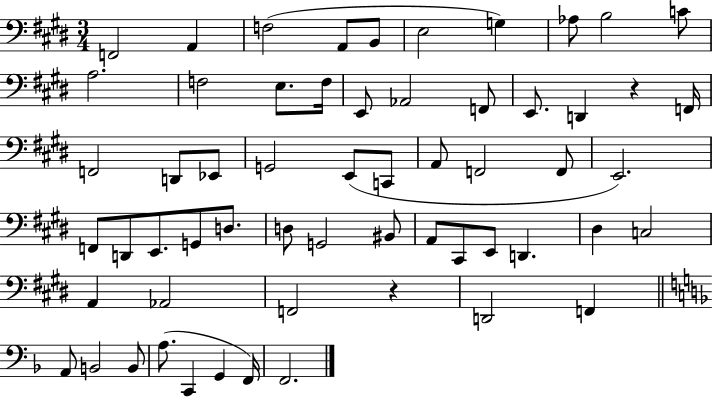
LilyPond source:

{
  \clef bass
  \numericTimeSignature
  \time 3/4
  \key e \major
  f,2 a,4 | f2( a,8 b,8 | e2 g4) | aes8 b2 c'8 | \break a2. | f2 e8. f16 | e,8 aes,2 f,8 | e,8. d,4 r4 f,16 | \break f,2 d,8 ees,8 | g,2 e,8( c,8 | a,8 f,2 f,8 | e,2.) | \break f,8 d,8 e,8. g,8 d8. | d8 g,2 bis,8 | a,8 cis,8 e,8 d,4. | dis4 c2 | \break a,4 aes,2 | f,2 r4 | d,2 f,4 | \bar "||" \break \key f \major a,8 b,2 b,8 | a8.( c,4 g,4 f,16) | f,2. | \bar "|."
}